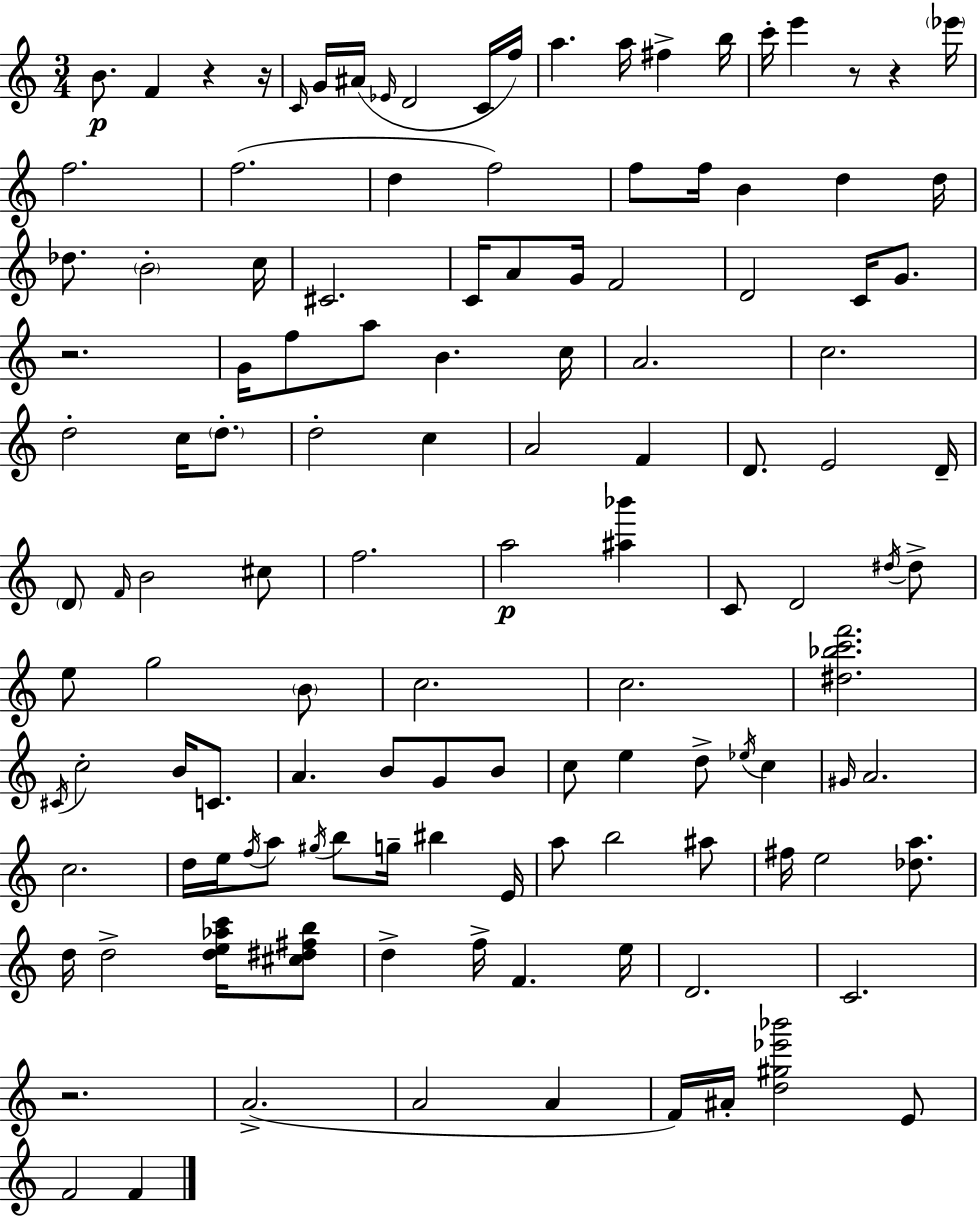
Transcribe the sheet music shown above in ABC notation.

X:1
T:
M:3/4
L:1/8
K:C
!p!B3/2 F2 z2 z/2 | {C/2} G/2 (^A/2 {_E/2} D4 C/2 f/2) | a3 a/2 !accent!^f2 b/2 | .c'/2 e'2 z z2 _e'/2 |
f6 | (f6 | d2 f4) | f f/2 B2 d2 d/2 |
_d3/2 .B4 c/2 | ^C6 | C/2 A G/2 F4 | D4 C/2 G3/2 |
z6 | G/2 f a B3 c/2 | A6 | c6 |
.d4 c/2 .d3/2 | .d4 c2 | A4 F2 | D3/2 E4 !tenuto!D/2 |
D {F/2} B4 ^c | f6 | !p!a4 [^a_b']2 | C D4 {/^d/2} !accent!^d |
e g4 B | c6 | c6 | [^d_bc'f']6 |
{/^C/2} .=c4 B/2 =C3/2 | A3 B G B | c e2 !accent!d {/_e/2} c2 | {^G/2} A6 |
c6 | d/2 e/2 {/f/2} a {/^g/2} b !tenuto!=g/2 ^b2 E/2 | a b4 ^a | ^f/2 e4 [_da]3/2 |
d/2 !accent!d4 [de_ac']/2 [^c^d^fb] | !accent!d2 !accent!f/2 F3 e/2 | D6 | C6 |
z6 | (!accent!A6 | A4 A2 | F/2) .^A/2 [d^g_e'_b']4 =E |
F4 F2 |]